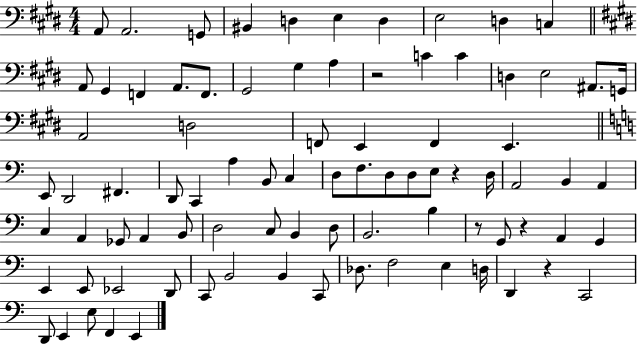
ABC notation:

X:1
T:
M:4/4
L:1/8
K:E clef=bass
A,, A,,6 =G,, | ^B,,2 =D,2 E,2 =D,2 | E,4 =D,2 =C,2 ||
K:E clef=bass
A,, G,,2 =F,,2 A,,3/2 =F,,3/2 | G,,4 G,2 A,2 | z4 =C2 =C2 | =D,2 E,4 ^A,,3/2 =G,,/2 |
A,,4 =D,4 | =F,, E,,2 =F,,2 E,,3 ||
K:C clef=bass
E,, D,,4 ^F,,3 | D,, C,,2 A,2 B,, C,2 | D, F,3/2 D, D, E, z2 D,/2 | A,,4 B,,2 A,,2 |
C,2 A,,2 _G,, A,,2 B,, | D,4 C, B,,2 D, | B,,6 B,2 | z G,, z2 A,,2 G,,2 |
E,,2 E,, _E,,4 D,, | C,, B,,4 B,,2 C,, | _D,3/2 F,4 E,2 =D,/2 | D,,2 z2 C,,4 |
D,, E,,2 E, F,,2 E,,2 |]